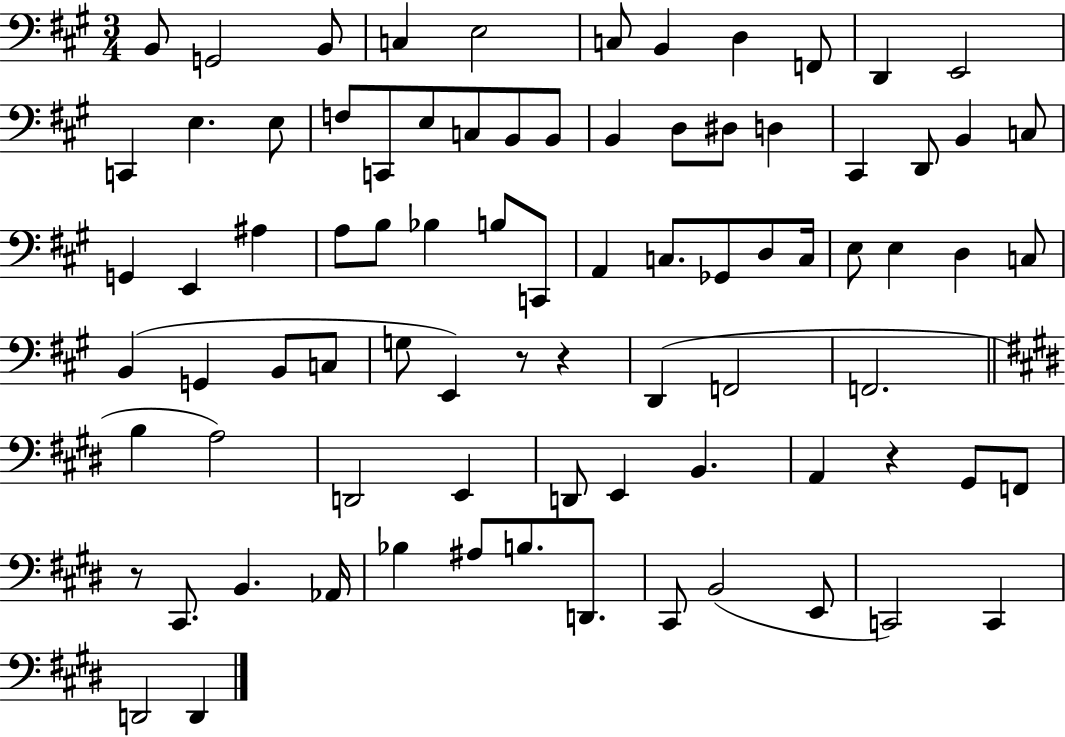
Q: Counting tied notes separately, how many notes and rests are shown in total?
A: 82